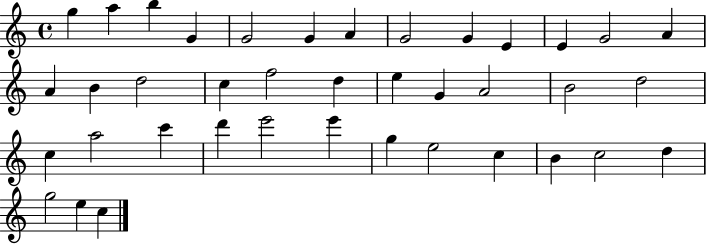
G5/q A5/q B5/q G4/q G4/h G4/q A4/q G4/h G4/q E4/q E4/q G4/h A4/q A4/q B4/q D5/h C5/q F5/h D5/q E5/q G4/q A4/h B4/h D5/h C5/q A5/h C6/q D6/q E6/h E6/q G5/q E5/h C5/q B4/q C5/h D5/q G5/h E5/q C5/q